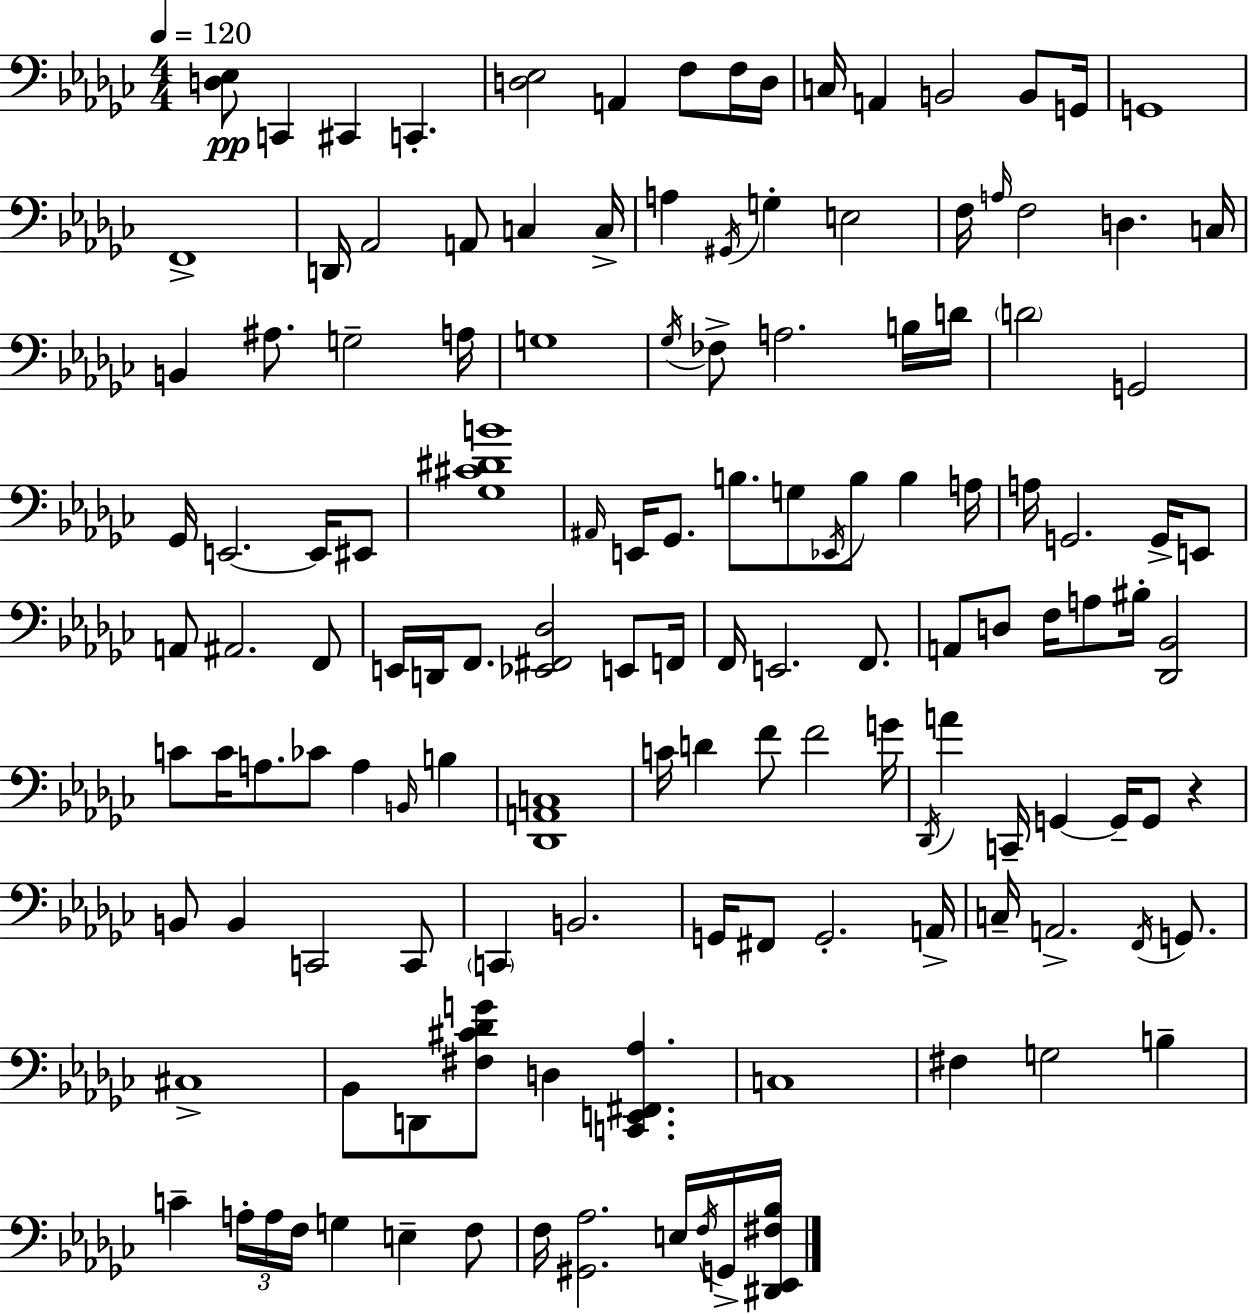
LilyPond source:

{
  \clef bass
  \numericTimeSignature
  \time 4/4
  \key ees \minor
  \tempo 4 = 120
  <d ees>8\pp c,4 cis,4 c,4.-. | <d ees>2 a,4 f8 f16 d16 | c16 a,4 b,2 b,8 g,16 | g,1 | \break f,1-> | d,16 aes,2 a,8 c4 c16-> | a4 \acciaccatura { gis,16 } g4-. e2 | f16 \grace { a16 } f2 d4. c16 | \break b,4 ais8. g2-- a16 | g1 | \acciaccatura { ges16 } fes8-> a2. b16 d'16 | \parenthesize d'2 g,2 | \break ges,16 e,2.~ e,16 eis,8 | <ges cis' dis' b'>1 | \grace { ais,16 } e,16 ges,8. b8. g8 \acciaccatura { ees,16 } b8 b4 a16 | a16 g,2. g,16-> e,8 | \break a,8 ais,2. f,8 | e,16 d,16 f,8. <ees, fis, des>2 e,8 f,16 | f,16 e,2. f,8. | a,8 d8 f16 a8 bis16-. <des, bes,>2 | \break c'8 c'16 a8. ces'8 a4 \grace { b,16 } b4 | <des, a, c>1 | c'16 d'4 f'8 f'2 g'16 | \acciaccatura { des,16 } a'4 c,16-- g,4~ g,16-- g,8 r4 | \break b,8 b,4 c,2 c,8 | \parenthesize c,4 b,2. | g,16 fis,8 g,2.-. a,16-> | c16-- a,2.-> \acciaccatura { f,16 } g,8. | \break cis1-> | bes,8 d,8 <fis cis' des' g'>8 d4 <c, e, fis, aes>4. | c1 | fis4 g2 b4-- | \break c'4-- \tuplet 3/2 { a16-. a16 f16 } g4 e4-- f8 | f16 <gis, aes>2. e16 \acciaccatura { f16 } g,16-> <dis, ees, fis bes>16 | \bar "|."
}